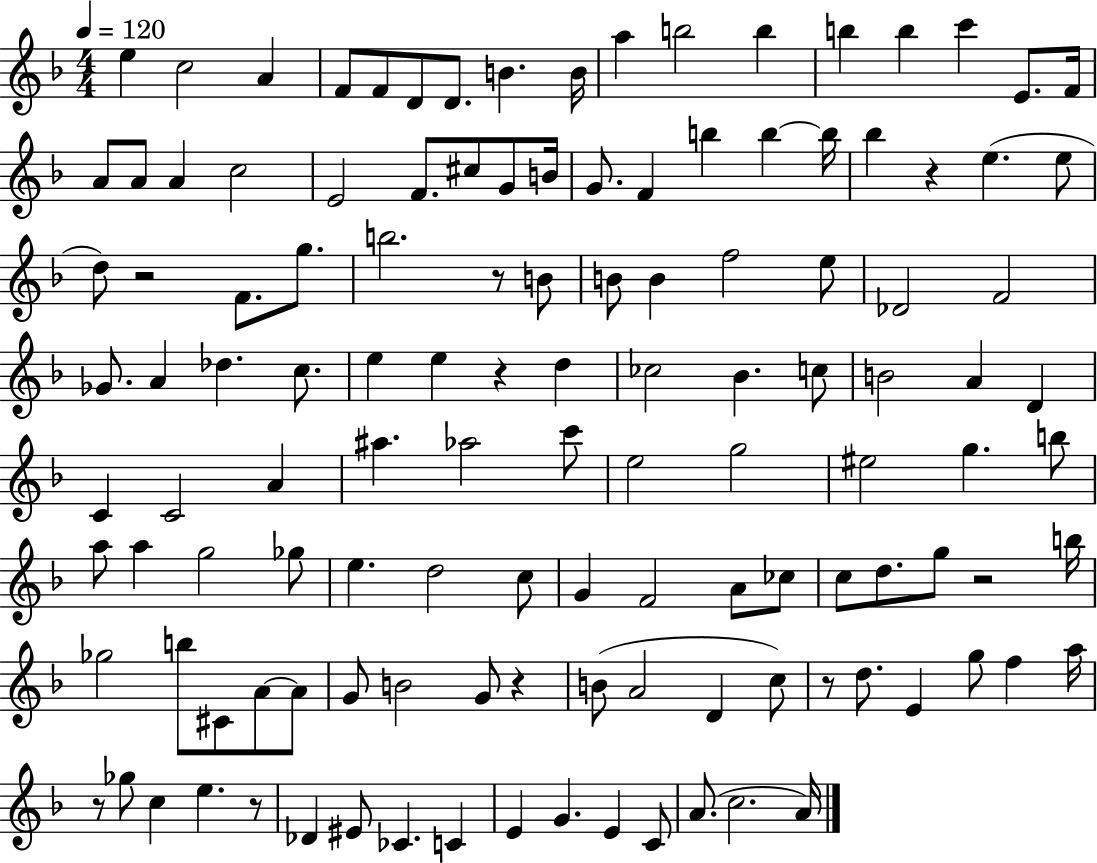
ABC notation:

X:1
T:
M:4/4
L:1/8
Q:1/4=120
K:F
e2 c4 A2 | F F D D3/2 =B3 =B/2 | a2 =b4 =b2 | =b2 =b2 c'2 E3/2 F/2 |
A A A2 c4 | E4 F3/2 ^c G =B/2 | G3/2 F2 =b2 =b2- =b/2 | b2 z2 (e3 e |
d) z4 F3/2 g3/2 | =b6 z =B | =B =B2 f4 e | _D4 F4 |
_G3/2 A2 _d3 c3/2 | e2 e2 z2 d2 | _c4 B3 =c | =B4 A2 D2 |
C2 C4 A2 | ^a3 _a4 c' | e4 g4 | ^e4 g3 =b |
a a2 g4 _g | e3 d4 c | G2 F4 A _c | c d3/2 g z4 =b/2 |
_g4 =b ^C A- A | G =B4 G z2 | (=B A4 D2 c) | z d3/2 E2 g f2 a/2 |
z _g c2 e3 z | _D2 ^E _C3 =C2 | E2 G3 E2 C | (A3/2 c6 A/2) |]